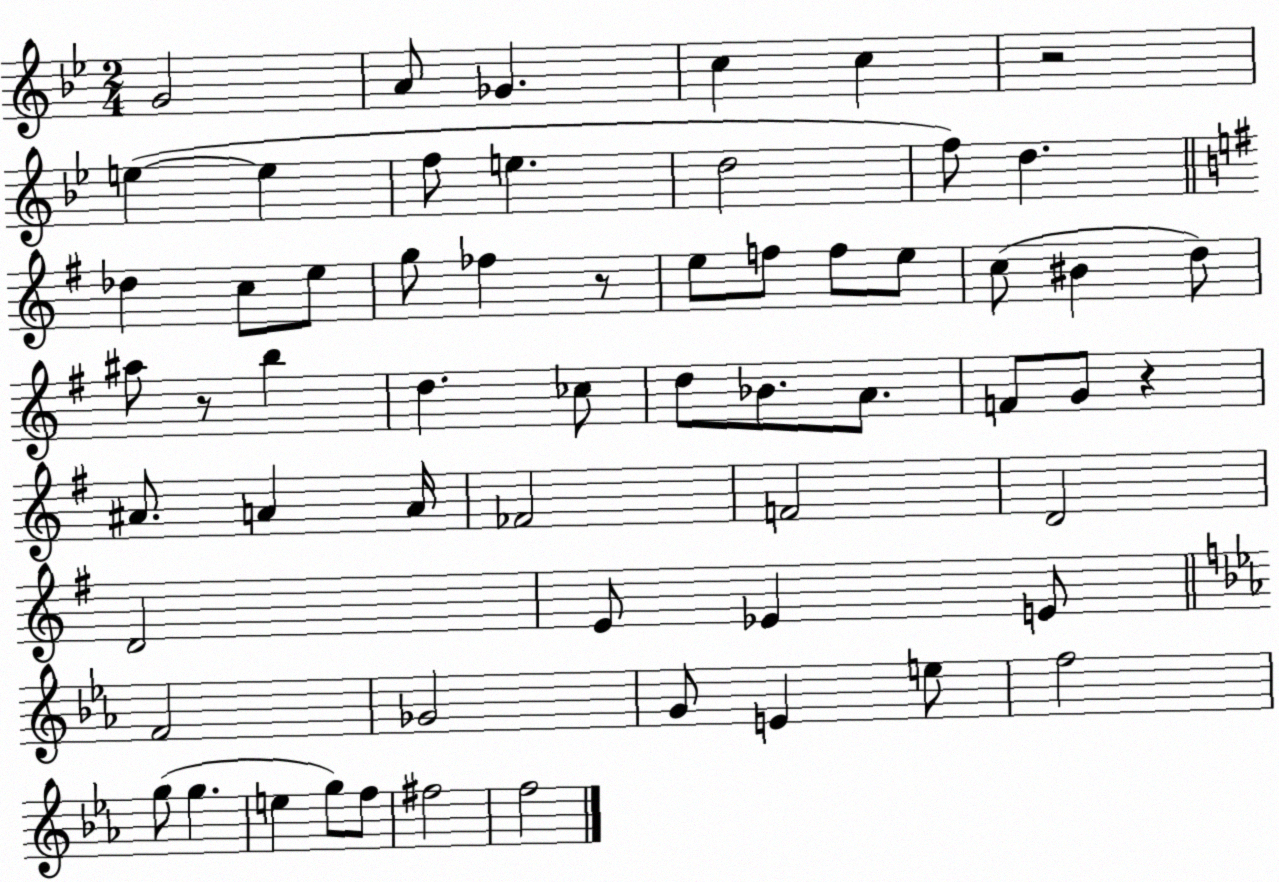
X:1
T:
M:2/4
L:1/8
K:Bb
G4 | A _G3 | c2 c2 | z4 |
(=e2- =e2 | f =e3 | d4 | f) d3 ||
K:Em
_d2 c e | g _f2 z | e =f =f e | (c ^B2 d) |
^a z b2 | d3 _c | d _B3/2 A3/2 | =F G z2 |
^A3/2 =A2 =A/2 | _F4 | =F4 | D4 |
D4 | E _E2 =E ||
K:Eb
F4 | _G4 | G =E2 =e | f4 |
(g g3 | =e2 g) f | ^f4 | f4 |]